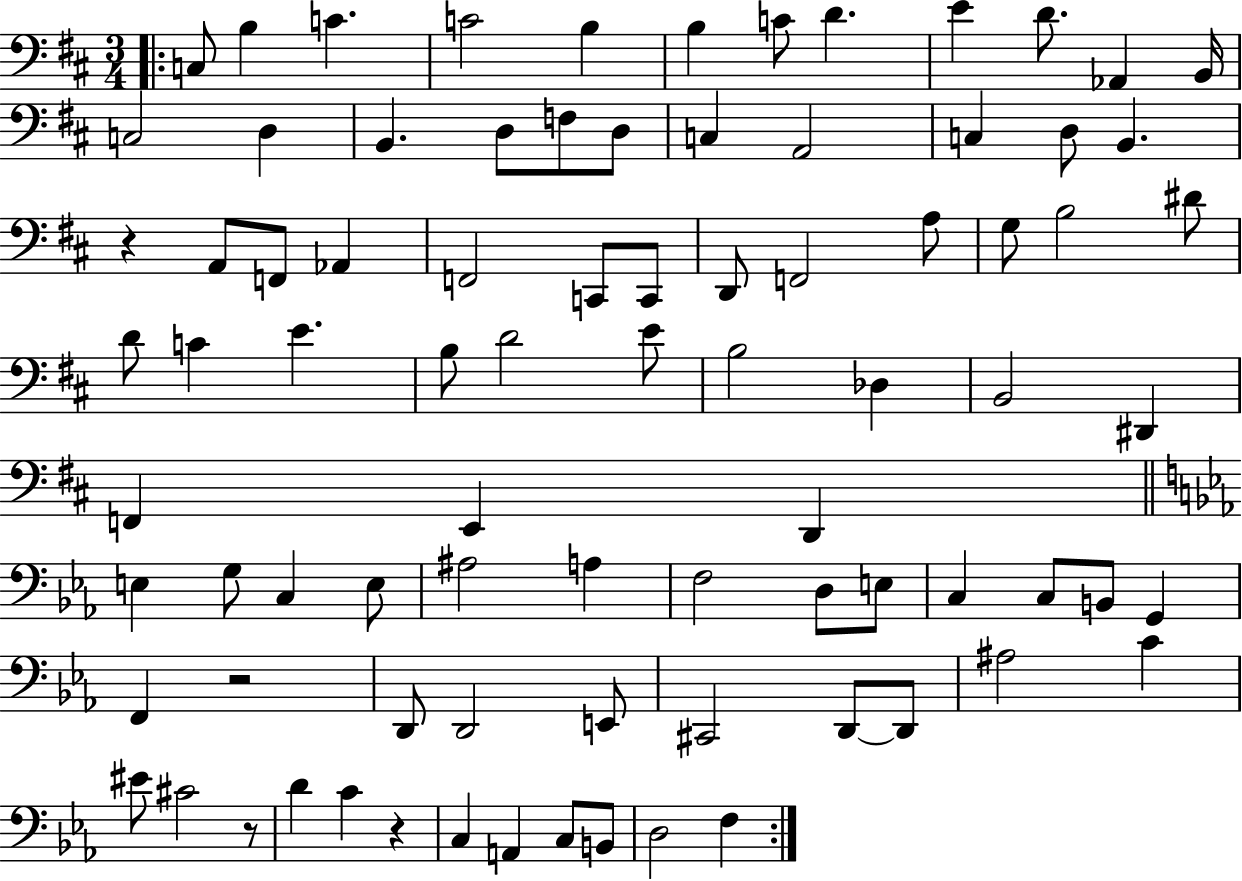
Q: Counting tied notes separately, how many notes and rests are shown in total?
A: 84